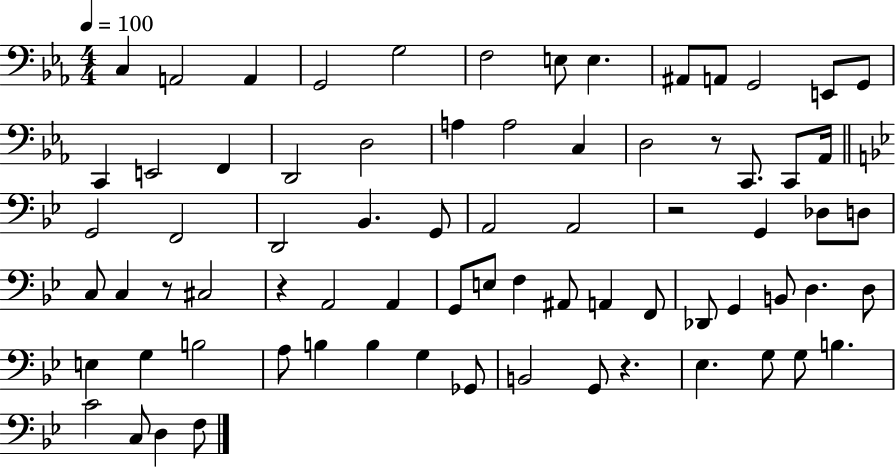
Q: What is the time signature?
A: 4/4